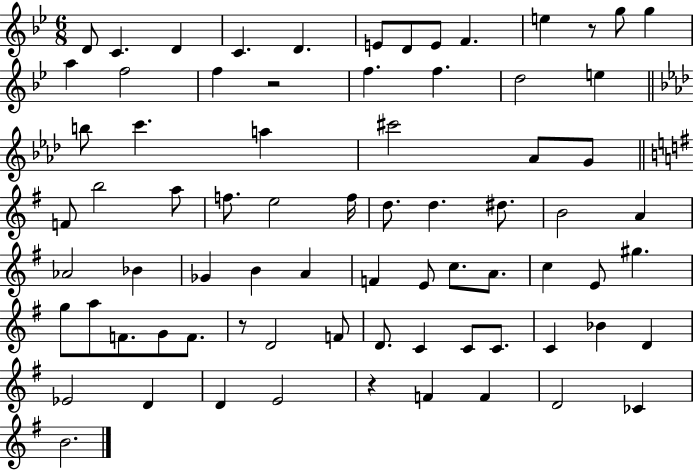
D4/e C4/q. D4/q C4/q. D4/q. E4/e D4/e E4/e F4/q. E5/q R/e G5/e G5/q A5/q F5/h F5/q R/h F5/q. F5/q. D5/h E5/q B5/e C6/q. A5/q C#6/h Ab4/e G4/e F4/e B5/h A5/e F5/e. E5/h F5/s D5/e. D5/q. D#5/e. B4/h A4/q Ab4/h Bb4/q Gb4/q B4/q A4/q F4/q E4/e C5/e. A4/e. C5/q E4/e G#5/q. G5/e A5/e F4/e. G4/e F4/e. R/e D4/h F4/e D4/e. C4/q C4/e C4/e. C4/q Bb4/q D4/q Eb4/h D4/q D4/q E4/h R/q F4/q F4/q D4/h Cb4/q B4/h.